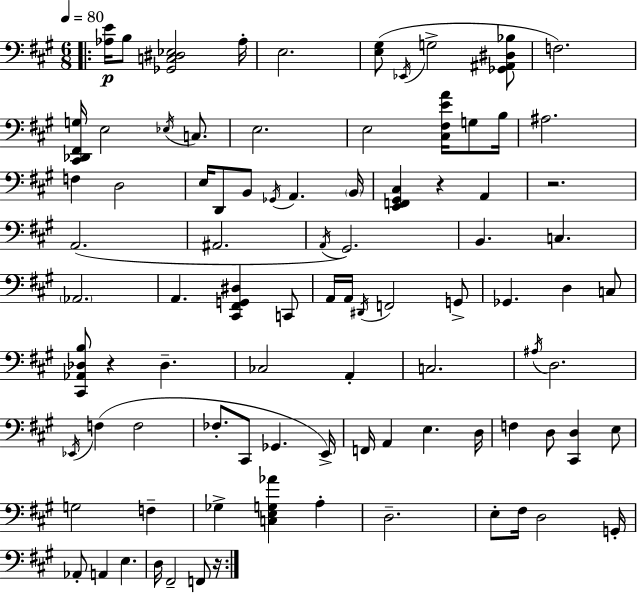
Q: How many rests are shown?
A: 4